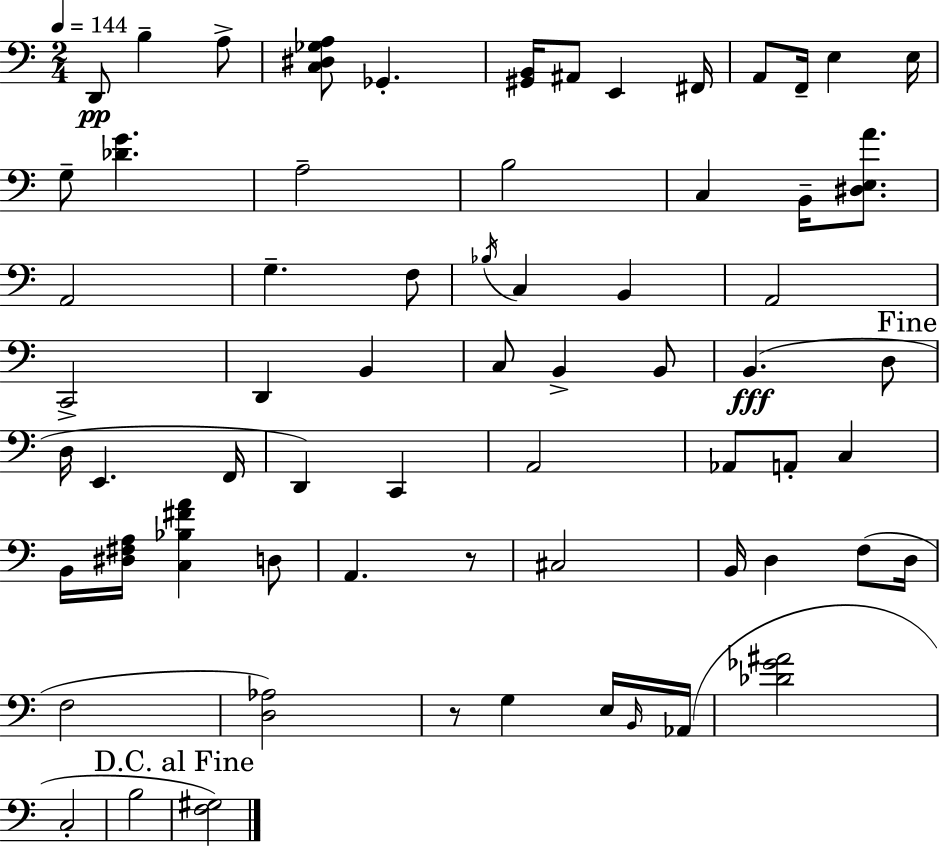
{
  \clef bass
  \numericTimeSignature
  \time 2/4
  \key a \minor
  \tempo 4 = 144
  d,8\pp b4-- a8-> | <c dis ges a>8 ges,4.-. | <gis, b,>16 ais,8 e,4 fis,16 | a,8 f,16-- e4 e16 | \break g8-- <des' g'>4. | a2-- | b2 | c4 b,16-- <dis e a'>8. | \break a,2 | g4.-- f8 | \acciaccatura { bes16 } c4 b,4 | a,2 | \break c,2-> | d,4 b,4 | c8 b,4-> b,8 | b,4.(\fff d8 | \break \once \override Score.RehearsalMark.break-visibility = #begin-of-line-invisible \once \override Score.RehearsalMark.self-alignment-X = #RIGHT \mark "Fine" d16 e,4. f,16 | d,4) c,4 | a,2 | aes,8 a,8-. c4 | \break b,16 <dis fis a>16 <c bes fis' a'>4 d8 | a,4. r8 | cis2 | b,16 d4 f8( d16 | \break f2 | <d aes>2) | r8 g4 e16 \grace { b,16 }( aes,16 | <des' ges' ais'>2 | \break c2-. | b2 | <f gis>2) | \once \override Score.RehearsalMark.break-visibility = #begin-of-line-invisible \once \override Score.RehearsalMark.self-alignment-X = #RIGHT \mark "D.C. al Fine" \bar "|."
}